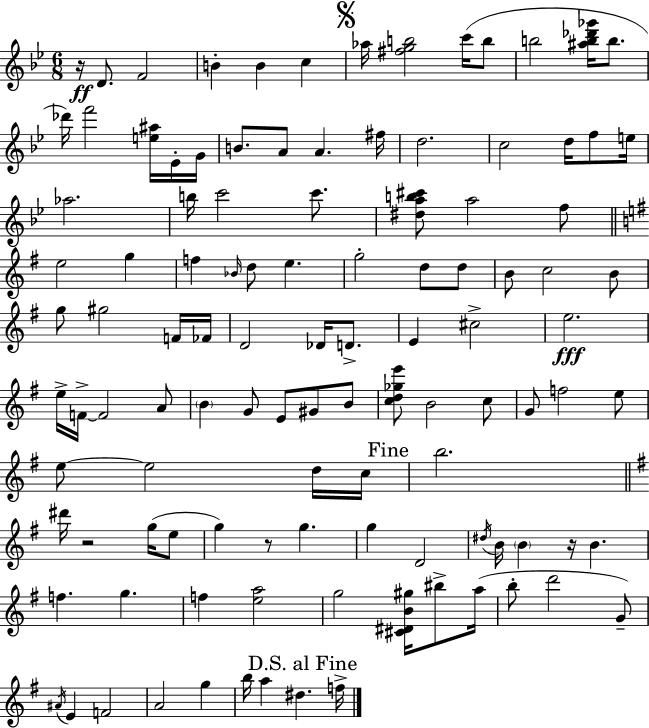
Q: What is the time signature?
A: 6/8